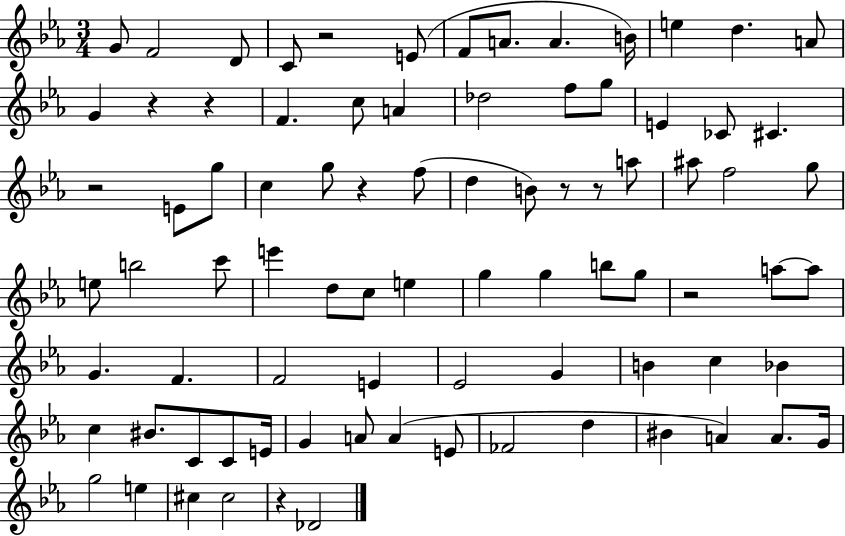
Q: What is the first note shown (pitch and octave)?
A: G4